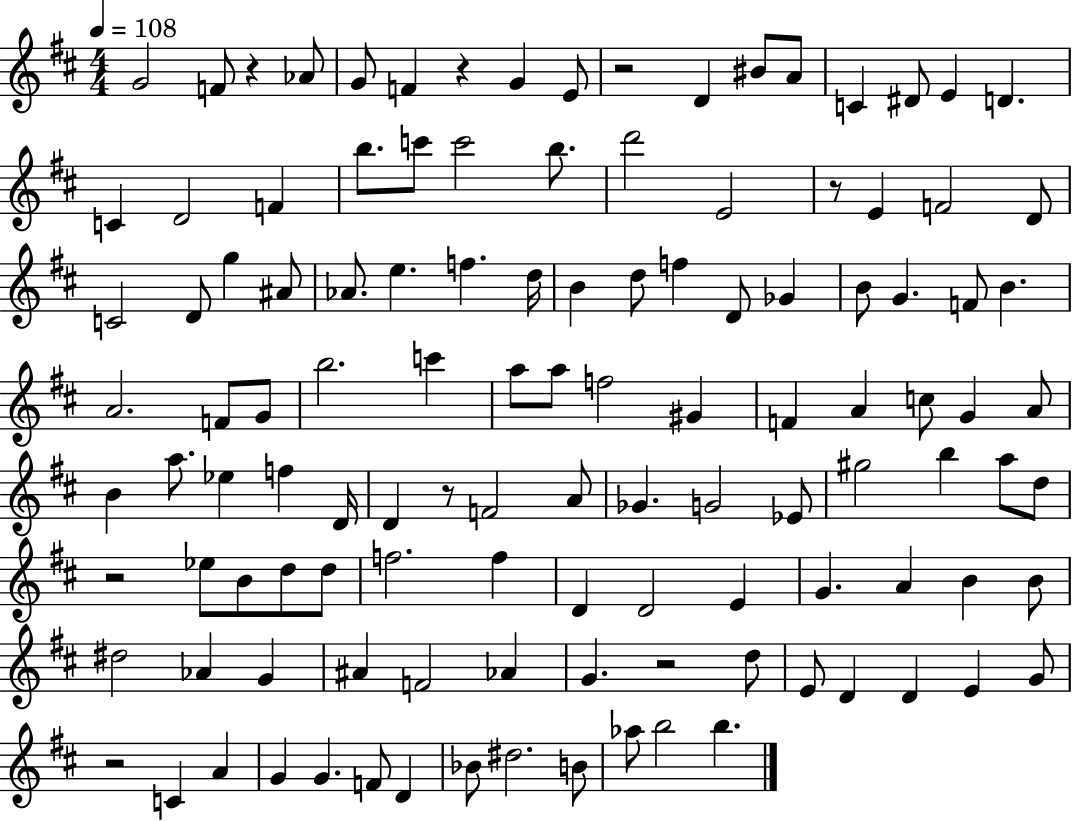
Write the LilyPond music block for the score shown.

{
  \clef treble
  \numericTimeSignature
  \time 4/4
  \key d \major
  \tempo 4 = 108
  g'2 f'8 r4 aes'8 | g'8 f'4 r4 g'4 e'8 | r2 d'4 bis'8 a'8 | c'4 dis'8 e'4 d'4. | \break c'4 d'2 f'4 | b''8. c'''8 c'''2 b''8. | d'''2 e'2 | r8 e'4 f'2 d'8 | \break c'2 d'8 g''4 ais'8 | aes'8. e''4. f''4. d''16 | b'4 d''8 f''4 d'8 ges'4 | b'8 g'4. f'8 b'4. | \break a'2. f'8 g'8 | b''2. c'''4 | a''8 a''8 f''2 gis'4 | f'4 a'4 c''8 g'4 a'8 | \break b'4 a''8. ees''4 f''4 d'16 | d'4 r8 f'2 a'8 | ges'4. g'2 ees'8 | gis''2 b''4 a''8 d''8 | \break r2 ees''8 b'8 d''8 d''8 | f''2. f''4 | d'4 d'2 e'4 | g'4. a'4 b'4 b'8 | \break dis''2 aes'4 g'4 | ais'4 f'2 aes'4 | g'4. r2 d''8 | e'8 d'4 d'4 e'4 g'8 | \break r2 c'4 a'4 | g'4 g'4. f'8 d'4 | bes'8 dis''2. b'8 | aes''8 b''2 b''4. | \break \bar "|."
}